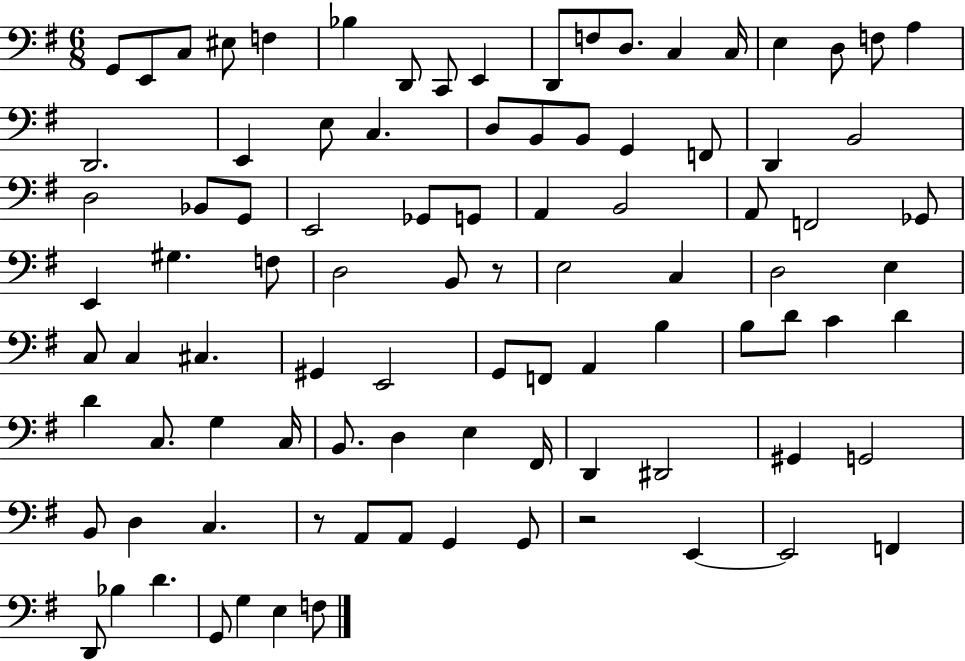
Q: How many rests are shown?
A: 3